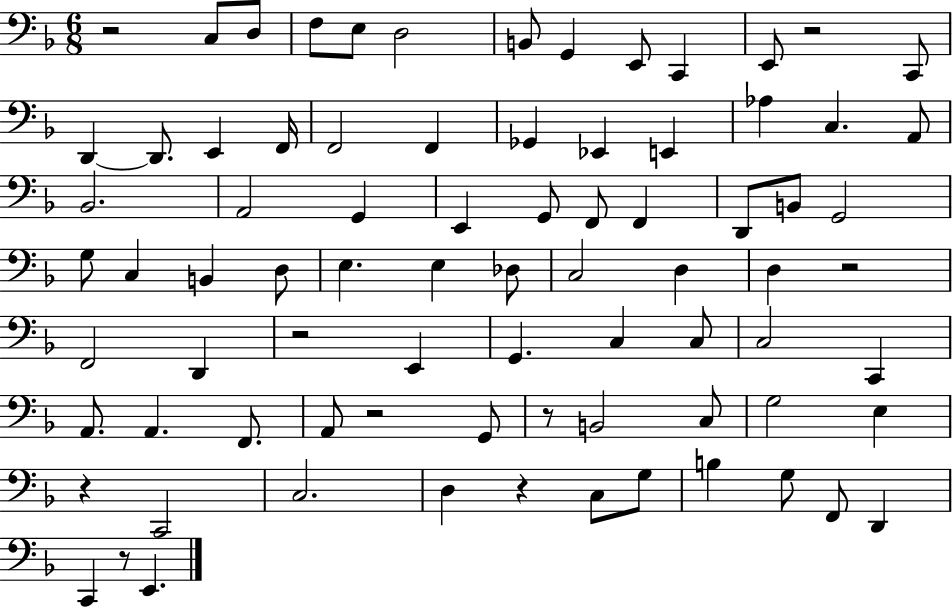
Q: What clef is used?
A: bass